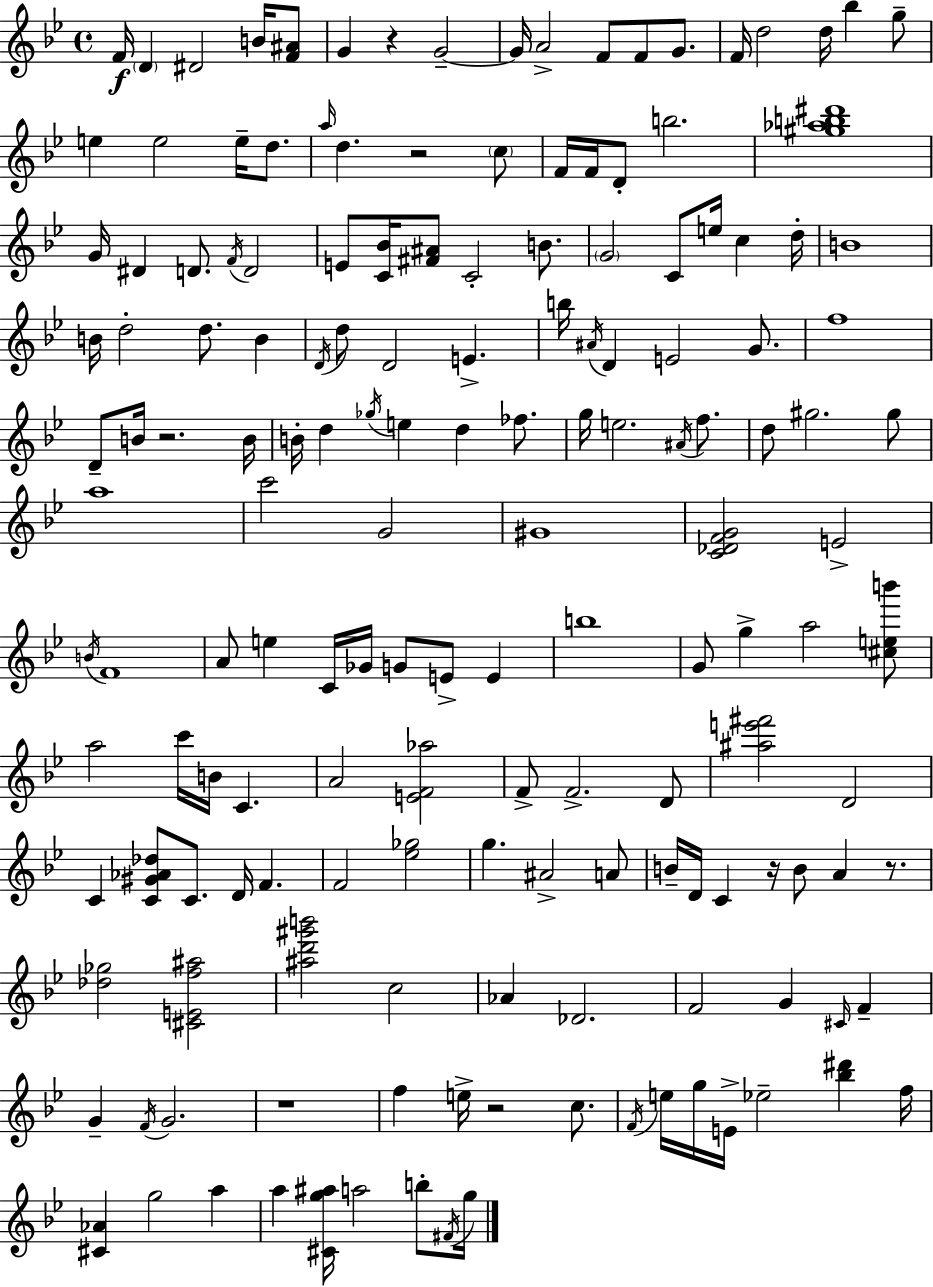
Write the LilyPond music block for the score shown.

{
  \clef treble
  \time 4/4
  \defaultTimeSignature
  \key g \minor
  f'16\f \parenthesize d'4 dis'2 b'16 <f' ais'>8 | g'4 r4 g'2--~ | g'16 a'2-> f'8 f'8 g'8. | f'16 d''2 d''16 bes''4 g''8-- | \break e''4 e''2 e''16-- d''8. | \grace { a''16 } d''4. r2 \parenthesize c''8 | f'16 f'16 d'8-. b''2. | <gis'' aes'' b'' dis'''>1 | \break g'16 dis'4 d'8. \acciaccatura { f'16 } d'2 | e'8 <c' bes'>16 <fis' ais'>8 c'2-. b'8. | \parenthesize g'2 c'8 e''16 c''4 d''16-. | b'1 | \break b'16 d''2-. d''8. b'4 | \acciaccatura { d'16 } d''8 d'2 e'4.-> | b''16 \acciaccatura { ais'16 } d'4 e'2 g'8. | f''1 | \break d'8-- b'16 r2. b'16 | b'16-. d''4 \acciaccatura { ges''16 } e''4 d''4 fes''8. | g''16 e''2. \acciaccatura { ais'16 } f''8. | d''8 gis''2. gis''8 | \break a''1 | c'''2 g'2 | gis'1 | <c' des' f' g'>2 e'2-> | \break \acciaccatura { b'16 } f'1 | a'8 e''4 c'16 ges'16 g'8 e'8-> e'4 | b''1 | g'8 g''4-> a''2 <cis'' e'' b'''>8 | \break a''2 c'''16 b'16 c'4. | a'2 <e' f' aes''>2 | f'8-> f'2.-> d'8 | <ais'' e''' fis'''>2 d'2 | \break c'4 <c' gis' aes' des''>8 c'8. d'16 f'4. | f'2 <ees'' ges''>2 | g''4. ais'2-> a'8 | b'16-- d'16 c'4 r16 b'8 a'4 r8. | \break <des'' ges''>2 <cis' e' f'' ais''>2 | <ais'' d''' gis''' b'''>2 c''2 | aes'4 des'2. | f'2 g'4 \grace { cis'16 } f'4-- | \break g'4-- \acciaccatura { f'16 } g'2. | r1 | f''4 e''16-> r2 c''8. | \acciaccatura { f'16 } e''16 g''16 e'16-> ees''2-- <bes'' dis'''>4 f''16 | \break <cis' aes'>4 g''2 a''4 | a''4 <cis' g'' ais''>16 a''2 b''8-. \acciaccatura { fis'16 } g''16 | \bar "|."
}